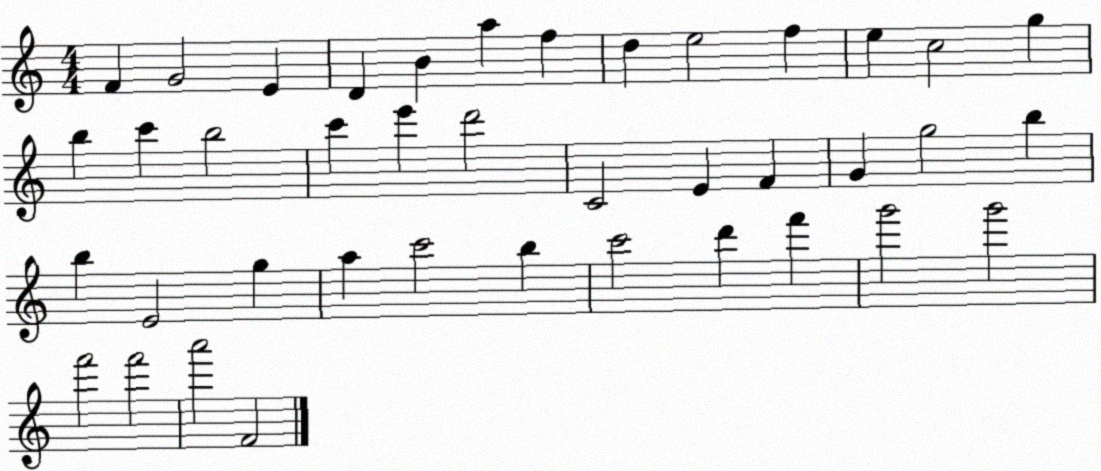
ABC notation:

X:1
T:
M:4/4
L:1/8
K:C
F2 G4 E2 | D2 B2 a2 f2 | d2 e4 f2 | e2 c4 g2 |
b2 c'2 b4 | c'2 e'2 d'4 | C4 E2 F2 | G2 g4 b2 |
b2 E4 g2 | a2 c'4 b2 | c'4 d'2 f'2 | g'4 g'4 |
f'4 f'4 | a'4 F4 |]